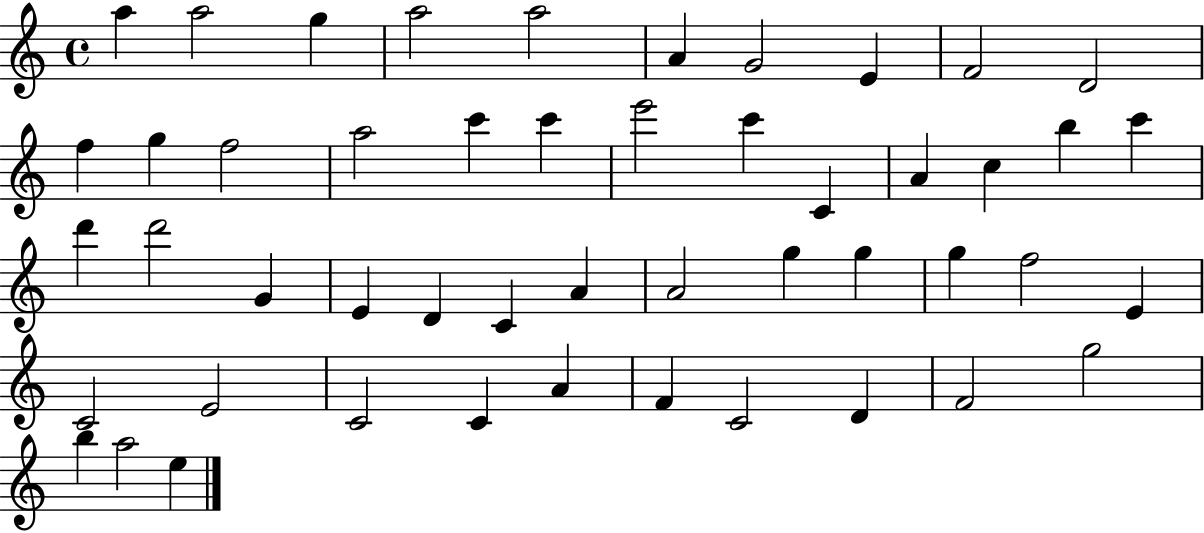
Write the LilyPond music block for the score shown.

{
  \clef treble
  \time 4/4
  \defaultTimeSignature
  \key c \major
  a''4 a''2 g''4 | a''2 a''2 | a'4 g'2 e'4 | f'2 d'2 | \break f''4 g''4 f''2 | a''2 c'''4 c'''4 | e'''2 c'''4 c'4 | a'4 c''4 b''4 c'''4 | \break d'''4 d'''2 g'4 | e'4 d'4 c'4 a'4 | a'2 g''4 g''4 | g''4 f''2 e'4 | \break c'2 e'2 | c'2 c'4 a'4 | f'4 c'2 d'4 | f'2 g''2 | \break b''4 a''2 e''4 | \bar "|."
}